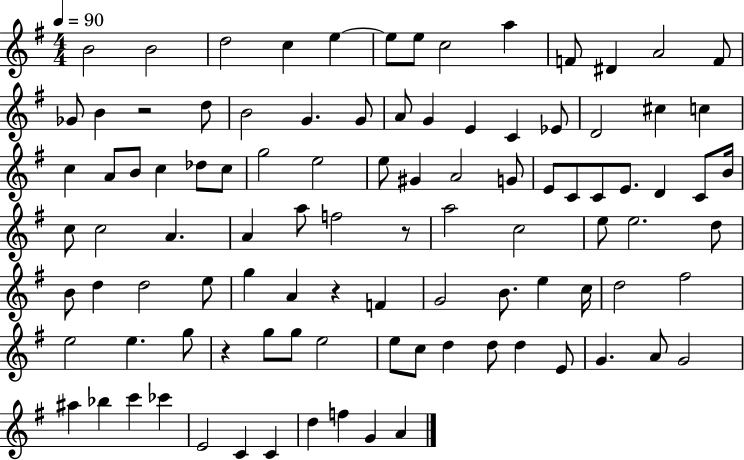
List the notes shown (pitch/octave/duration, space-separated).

B4/h B4/h D5/h C5/q E5/q E5/e E5/e C5/h A5/q F4/e D#4/q A4/h F4/e Gb4/e B4/q R/h D5/e B4/h G4/q. G4/e A4/e G4/q E4/q C4/q Eb4/e D4/h C#5/q C5/q C5/q A4/e B4/e C5/q Db5/e C5/e G5/h E5/h E5/e G#4/q A4/h G4/e E4/e C4/e C4/e E4/e. D4/q C4/e B4/s C5/e C5/h A4/q. A4/q A5/e F5/h R/e A5/h C5/h E5/e E5/h. D5/e B4/e D5/q D5/h E5/e G5/q A4/q R/q F4/q G4/h B4/e. E5/q C5/s D5/h F#5/h E5/h E5/q. G5/e R/q G5/e G5/e E5/h E5/e C5/e D5/q D5/e D5/q E4/e G4/q. A4/e G4/h A#5/q Bb5/q C6/q Cb6/q E4/h C4/q C4/q D5/q F5/q G4/q A4/q